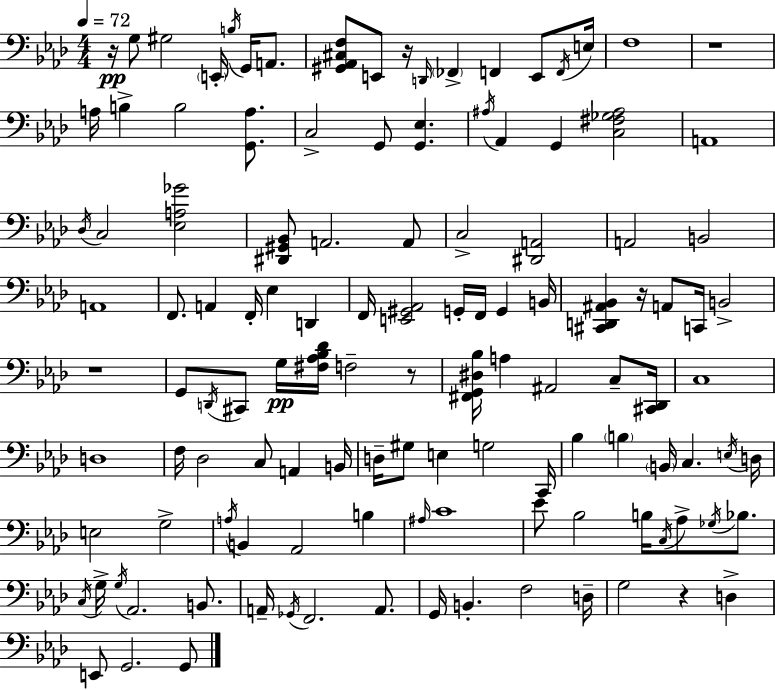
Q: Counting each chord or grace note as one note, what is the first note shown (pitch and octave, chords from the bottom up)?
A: G3